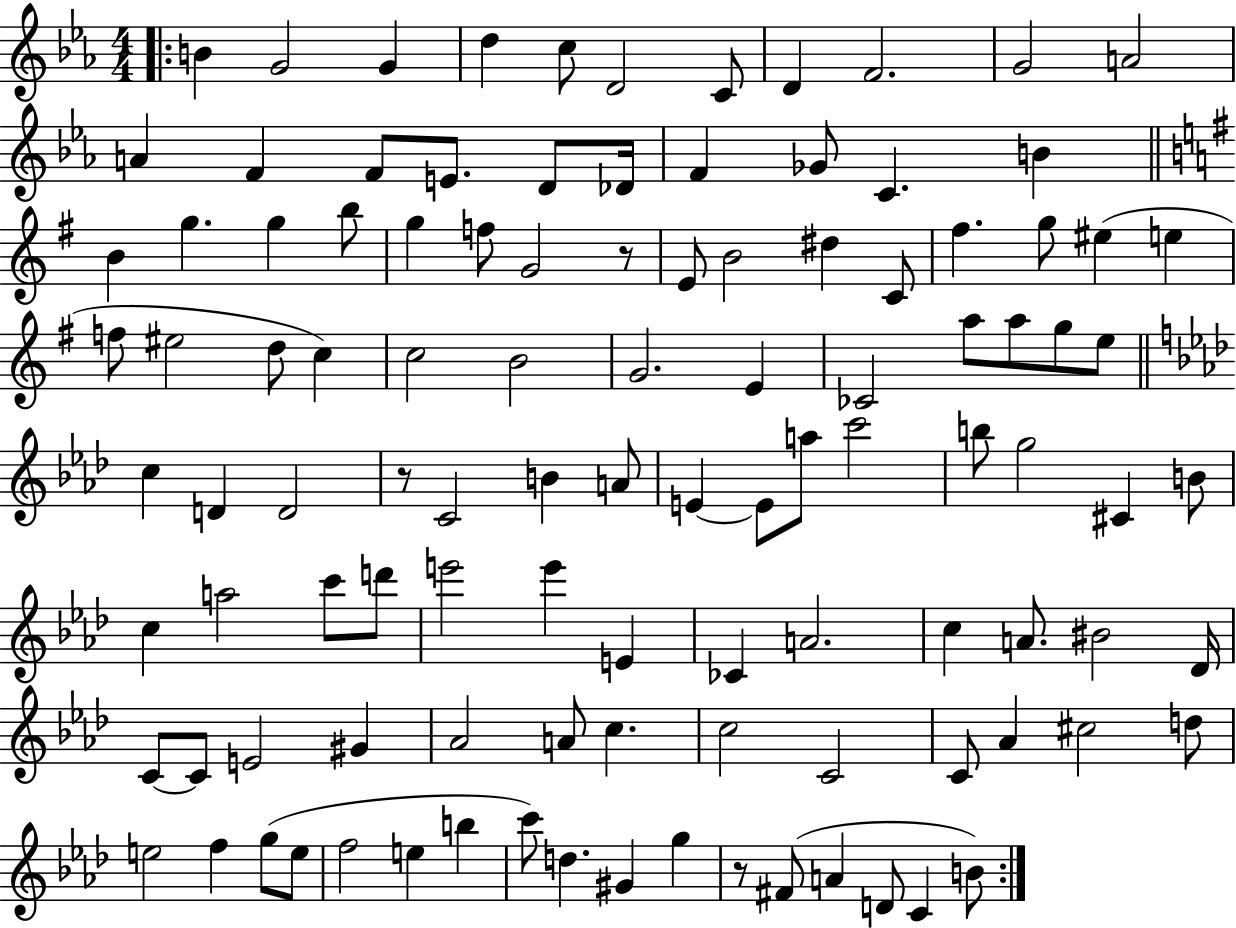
{
  \clef treble
  \numericTimeSignature
  \time 4/4
  \key ees \major
  \repeat volta 2 { \bar ".|:" b'4 g'2 g'4 | d''4 c''8 d'2 c'8 | d'4 f'2. | g'2 a'2 | \break a'4 f'4 f'8 e'8. d'8 des'16 | f'4 ges'8 c'4. b'4 | \bar "||" \break \key e \minor b'4 g''4. g''4 b''8 | g''4 f''8 g'2 r8 | e'8 b'2 dis''4 c'8 | fis''4. g''8 eis''4( e''4 | \break f''8 eis''2 d''8 c''4) | c''2 b'2 | g'2. e'4 | ces'2 a''8 a''8 g''8 e''8 | \break \bar "||" \break \key aes \major c''4 d'4 d'2 | r8 c'2 b'4 a'8 | e'4~ e'8 a''8 c'''2 | b''8 g''2 cis'4 b'8 | \break c''4 a''2 c'''8 d'''8 | e'''2 e'''4 e'4 | ces'4 a'2. | c''4 a'8. bis'2 des'16 | \break c'8~ c'8 e'2 gis'4 | aes'2 a'8 c''4. | c''2 c'2 | c'8 aes'4 cis''2 d''8 | \break e''2 f''4 g''8( e''8 | f''2 e''4 b''4 | c'''8) d''4. gis'4 g''4 | r8 fis'8( a'4 d'8 c'4 b'8) | \break }
}